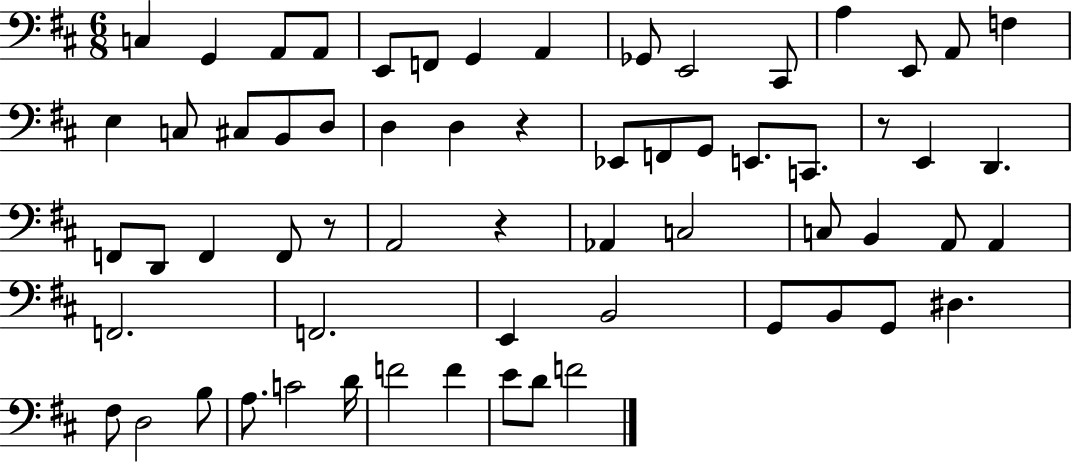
C3/q G2/q A2/e A2/e E2/e F2/e G2/q A2/q Gb2/e E2/h C#2/e A3/q E2/e A2/e F3/q E3/q C3/e C#3/e B2/e D3/e D3/q D3/q R/q Eb2/e F2/e G2/e E2/e. C2/e. R/e E2/q D2/q. F2/e D2/e F2/q F2/e R/e A2/h R/q Ab2/q C3/h C3/e B2/q A2/e A2/q F2/h. F2/h. E2/q B2/h G2/e B2/e G2/e D#3/q. F#3/e D3/h B3/e A3/e. C4/h D4/s F4/h F4/q E4/e D4/e F4/h